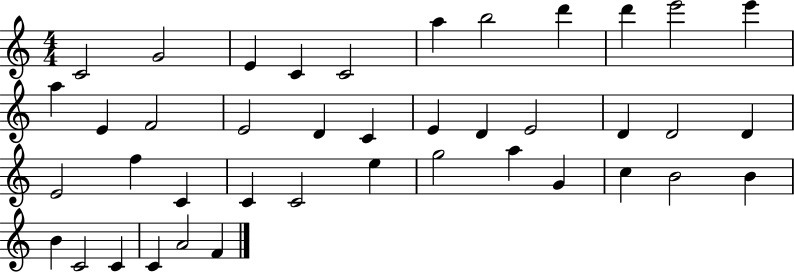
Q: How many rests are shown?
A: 0